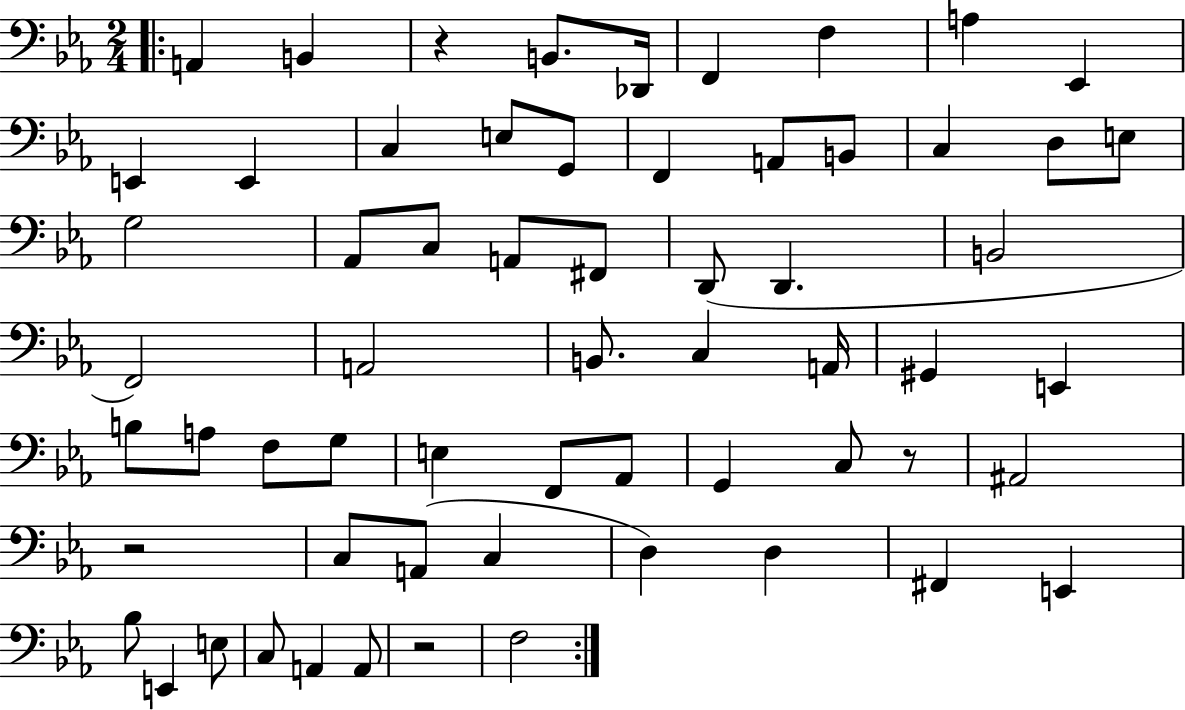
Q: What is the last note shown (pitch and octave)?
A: F3